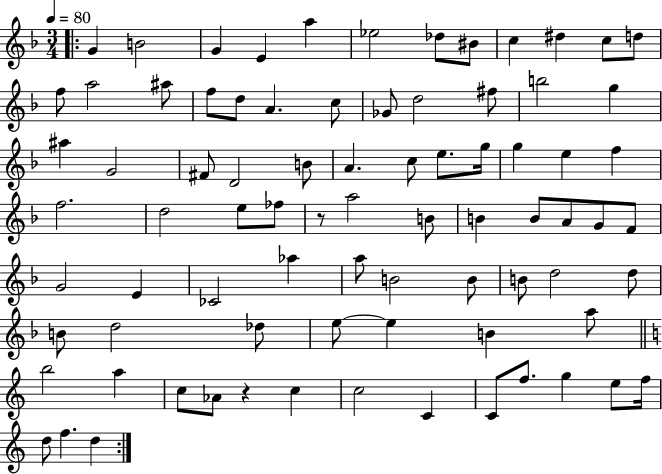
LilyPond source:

{
  \clef treble
  \numericTimeSignature
  \time 3/4
  \key f \major
  \tempo 4 = 80
  \repeat volta 2 { \bar ".|:" g'4 b'2 | g'4 e'4 a''4 | ees''2 des''8 bis'8 | c''4 dis''4 c''8 d''8 | \break f''8 a''2 ais''8 | f''8 d''8 a'4. c''8 | ges'8 d''2 fis''8 | b''2 g''4 | \break ais''4 g'2 | fis'8 d'2 b'8 | a'4. c''8 e''8. g''16 | g''4 e''4 f''4 | \break f''2. | d''2 e''8 fes''8 | r8 a''2 b'8 | b'4 b'8 a'8 g'8 f'8 | \break g'2 e'4 | ces'2 aes''4 | a''8 b'2 b'8 | b'8 d''2 d''8 | \break b'8 d''2 des''8 | e''8~ e''4 b'4 a''8 | \bar "||" \break \key a \minor b''2 a''4 | c''8 aes'8 r4 c''4 | c''2 c'4 | c'8 f''8. g''4 e''8 f''16 | \break d''8 f''4. d''4 | }
}